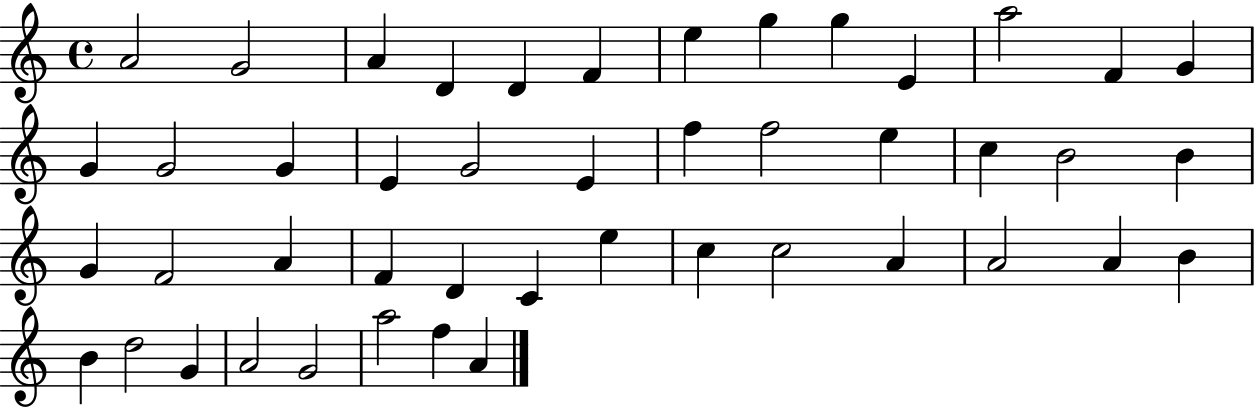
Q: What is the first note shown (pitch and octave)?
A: A4